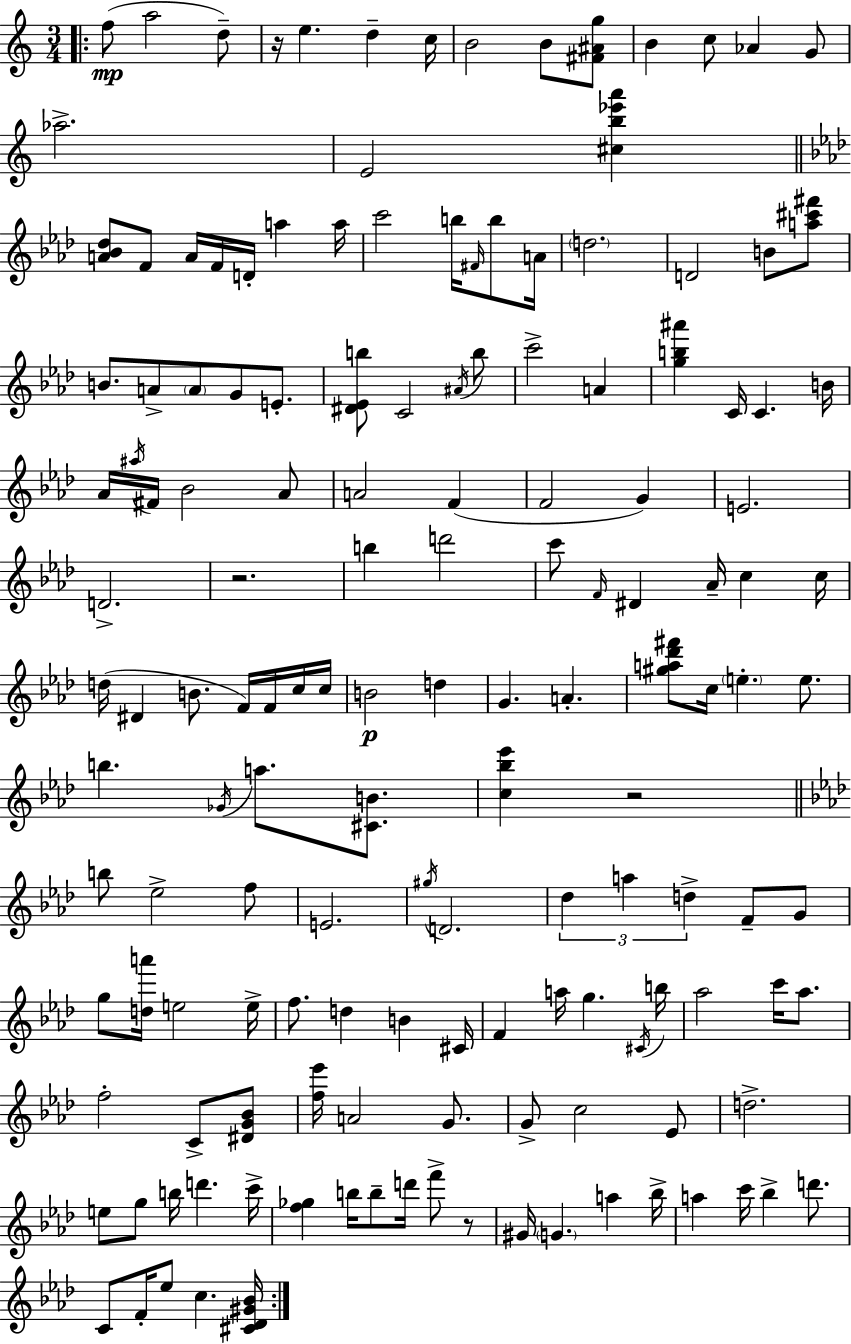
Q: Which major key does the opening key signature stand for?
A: C major